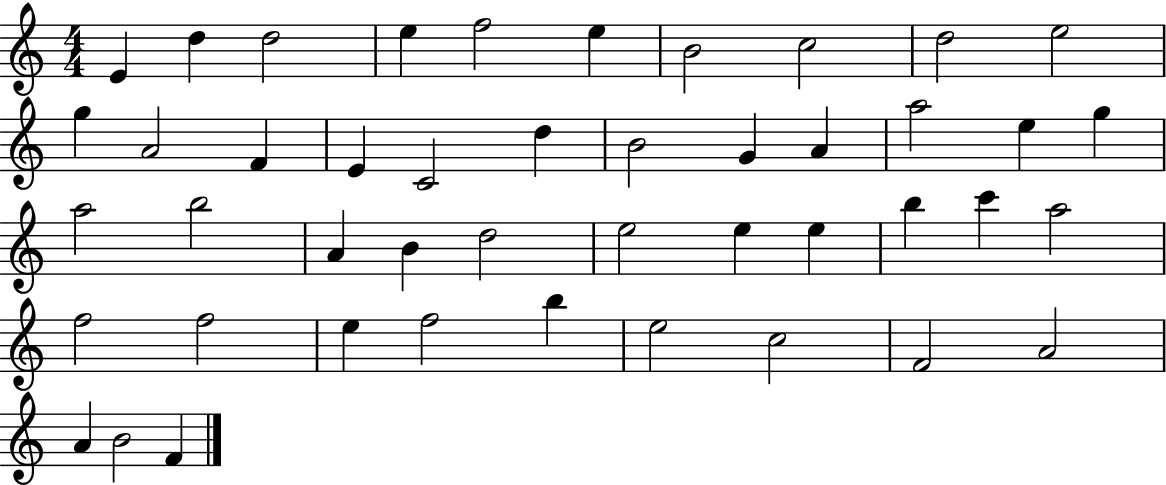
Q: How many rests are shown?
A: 0